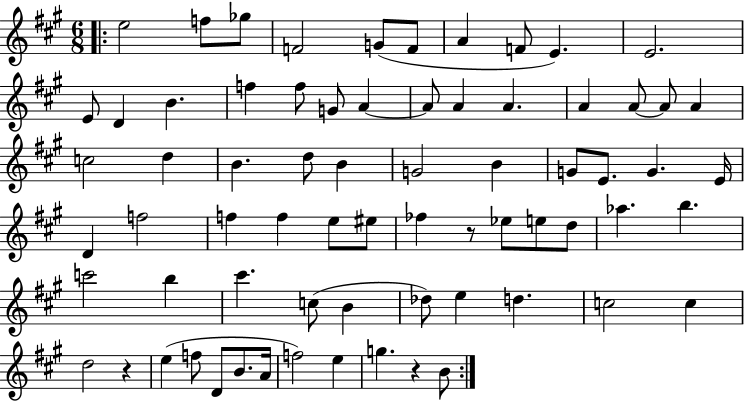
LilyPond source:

{
  \clef treble
  \numericTimeSignature
  \time 6/8
  \key a \major
  \repeat volta 2 { \bar ".|:" e''2 f''8 ges''8 | f'2 g'8( f'8 | a'4 f'8 e'4.) | e'2. | \break e'8 d'4 b'4. | f''4 f''8 g'8 a'4~ | a'8 a'4 a'4. | a'4 a'8~ a'8 a'4 | \break c''2 d''4 | b'4. d''8 b'4 | g'2 b'4 | g'8 e'8. g'4. e'16 | \break d'4 f''2 | f''4 f''4 e''8 eis''8 | fes''4 r8 ees''8 e''8 d''8 | aes''4. b''4. | \break c'''2 b''4 | cis'''4. c''8( b'4 | des''8) e''4 d''4. | c''2 c''4 | \break d''2 r4 | e''4( f''8 d'8 b'8. a'16 | f''2) e''4 | g''4. r4 b'8 | \break }
}